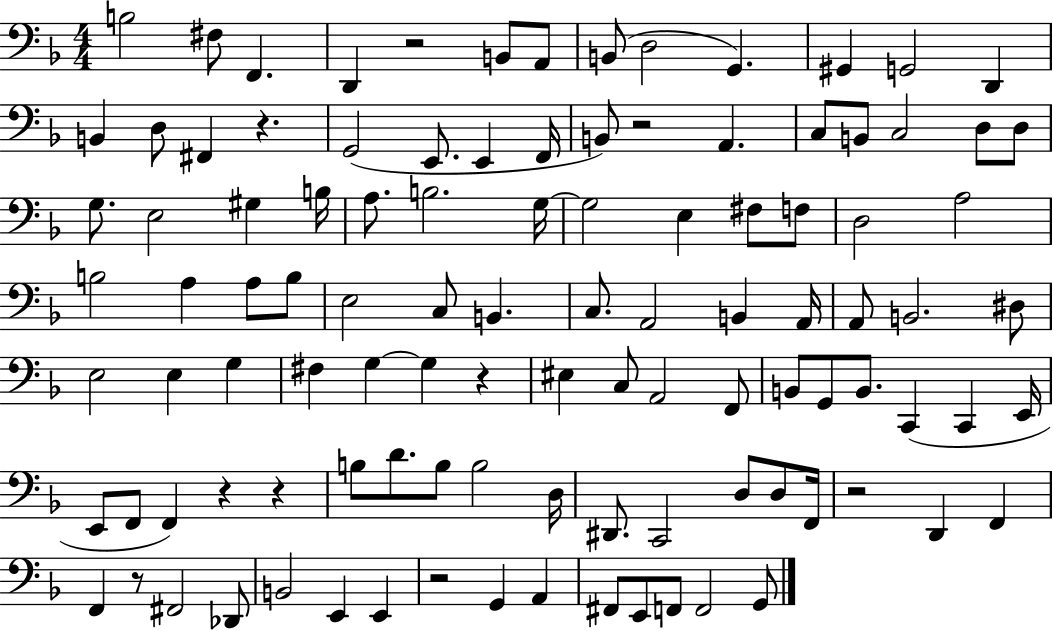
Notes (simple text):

B3/h F#3/e F2/q. D2/q R/h B2/e A2/e B2/e D3/h G2/q. G#2/q G2/h D2/q B2/q D3/e F#2/q R/q. G2/h E2/e. E2/q F2/s B2/e R/h A2/q. C3/e B2/e C3/h D3/e D3/e G3/e. E3/h G#3/q B3/s A3/e. B3/h. G3/s G3/h E3/q F#3/e F3/e D3/h A3/h B3/h A3/q A3/e B3/e E3/h C3/e B2/q. C3/e. A2/h B2/q A2/s A2/e B2/h. D#3/e E3/h E3/q G3/q F#3/q G3/q G3/q R/q E#3/q C3/e A2/h F2/e B2/e G2/e B2/e. C2/q C2/q E2/s E2/e F2/e F2/q R/q R/q B3/e D4/e. B3/e B3/h D3/s D#2/e. C2/h D3/e D3/e F2/s R/h D2/q F2/q F2/q R/e F#2/h Db2/e B2/h E2/q E2/q R/h G2/q A2/q F#2/e E2/e F2/e F2/h G2/e